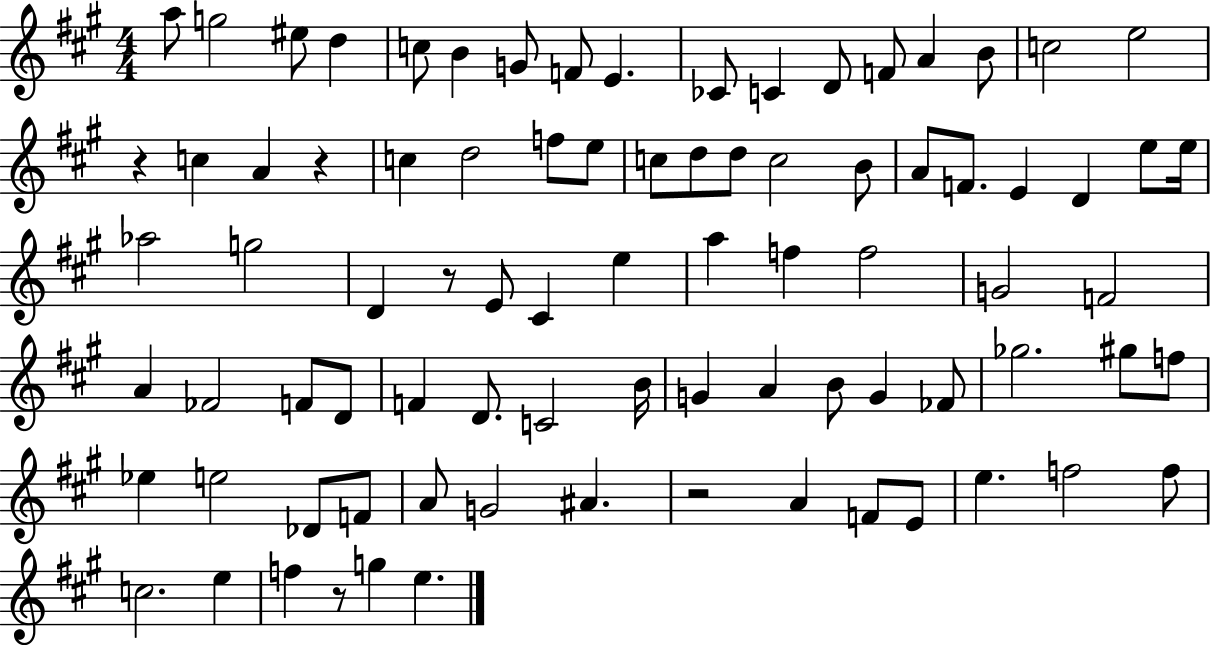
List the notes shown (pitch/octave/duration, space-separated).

A5/e G5/h E#5/e D5/q C5/e B4/q G4/e F4/e E4/q. Cb4/e C4/q D4/e F4/e A4/q B4/e C5/h E5/h R/q C5/q A4/q R/q C5/q D5/h F5/e E5/e C5/e D5/e D5/e C5/h B4/e A4/e F4/e. E4/q D4/q E5/e E5/s Ab5/h G5/h D4/q R/e E4/e C#4/q E5/q A5/q F5/q F5/h G4/h F4/h A4/q Fb4/h F4/e D4/e F4/q D4/e. C4/h B4/s G4/q A4/q B4/e G4/q Fb4/e Gb5/h. G#5/e F5/e Eb5/q E5/h Db4/e F4/e A4/e G4/h A#4/q. R/h A4/q F4/e E4/e E5/q. F5/h F5/e C5/h. E5/q F5/q R/e G5/q E5/q.